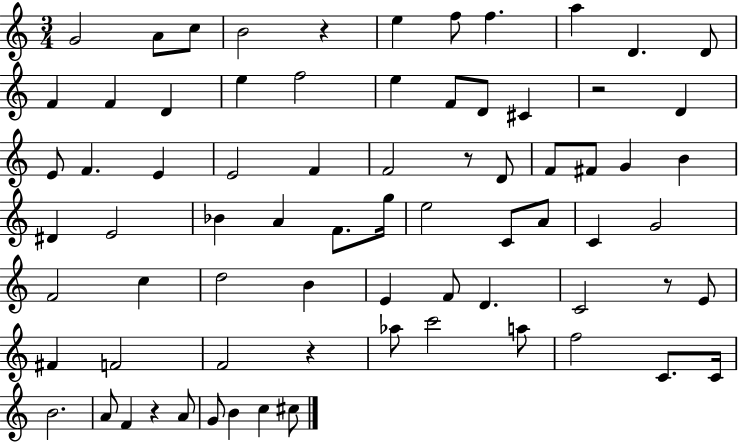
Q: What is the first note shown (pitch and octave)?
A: G4